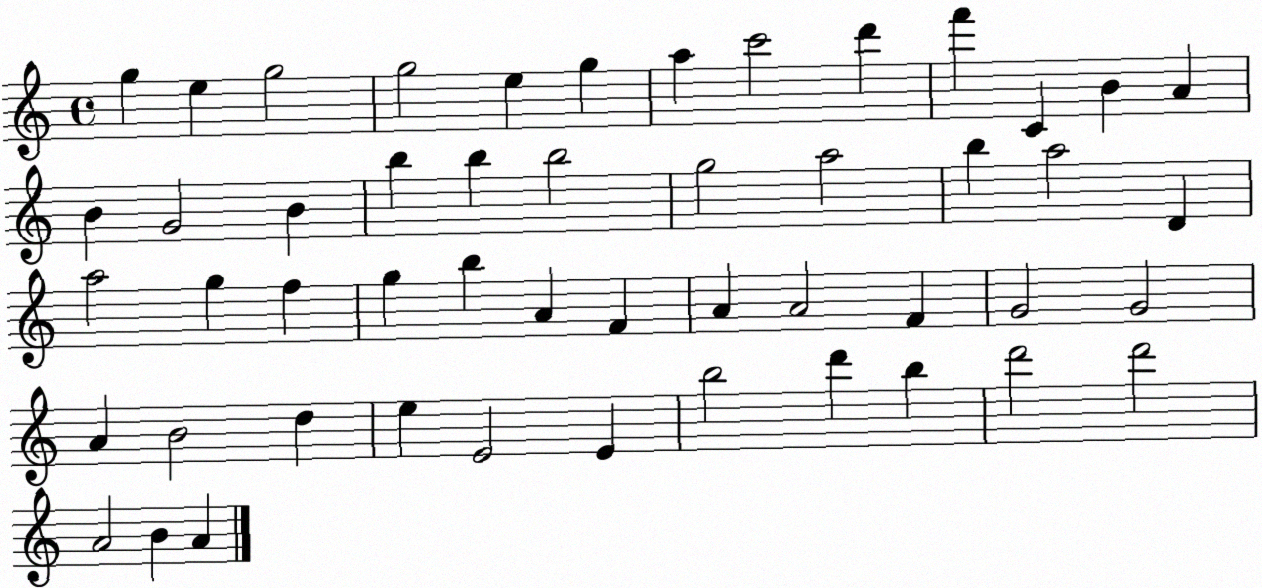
X:1
T:
M:C
L:1/8
K:C
g2 e2 g4 | g4 e2 g2 | a2 c'4 d'2 | f'2 C2 B2 A2 |
B2 G4 B2 | b2 b2 b4 | g4 a4 | b2 a4 D2 |
a4 g2 f2 | g2 b2 A2 F2 | A2 A4 F2 | G4 G4 |
A2 B4 d2 | e2 E4 E2 | b4 d'2 b2 | d'4 d'4 |
A4 B2 A2 |]